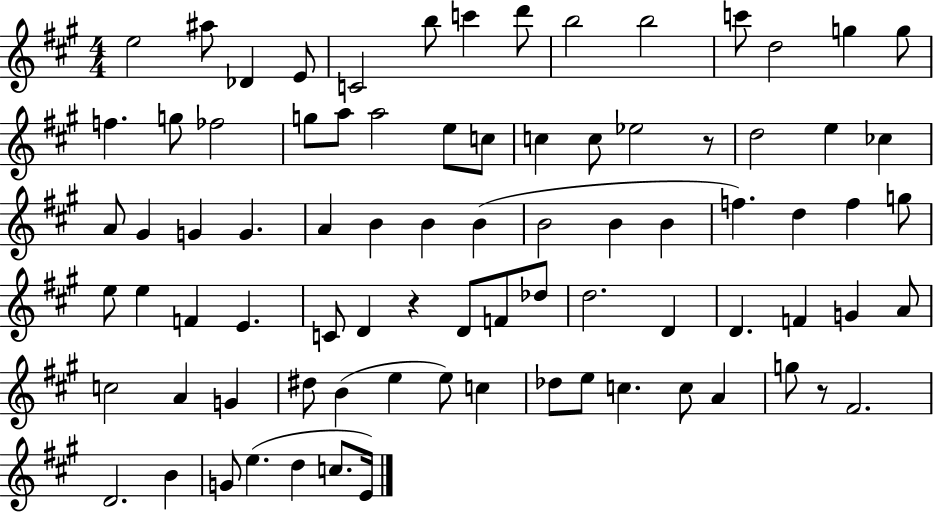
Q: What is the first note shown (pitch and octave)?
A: E5